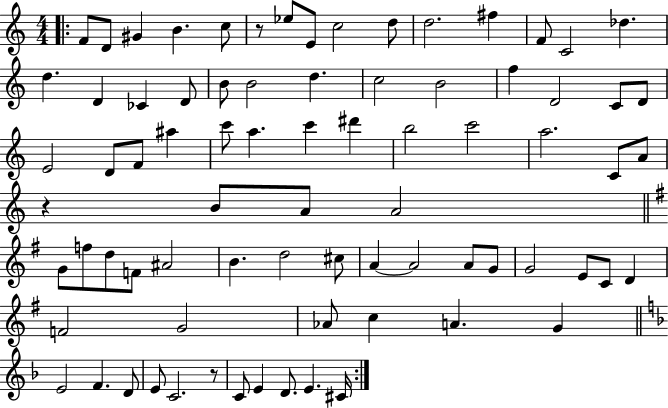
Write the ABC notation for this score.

X:1
T:
M:4/4
L:1/8
K:C
|: F D ^G2 B3 c | z _e =E c4 d | d6 ^f2 | F C4 _d3 |
d3 D2 _C2 D | B B4 d3 | c4 B4 | f2 D4 C D |
E4 D F ^a2 | c' a3 c'2 ^d'2 | b4 c'4 | a6 C A |
z2 B A A4 ||
K:G
G =f d =F ^A4 | B3 d4 ^c | A2- A4 A G | G4 E C D2 |
=F4 G4 | _A c2 =A3 G2 ||
K:Dm
E4 F3 D | E C6 z | C E2 D3/2 E3 ^C/2 :|